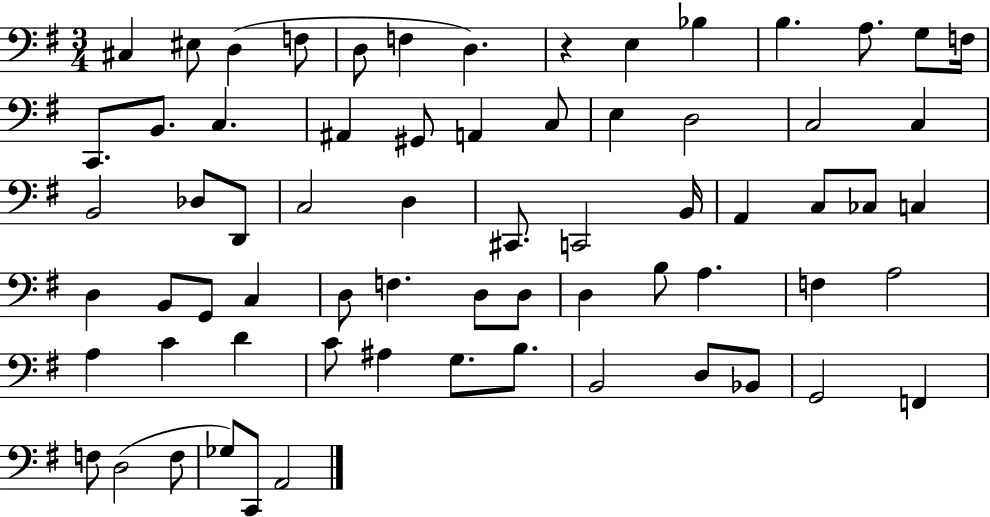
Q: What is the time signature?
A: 3/4